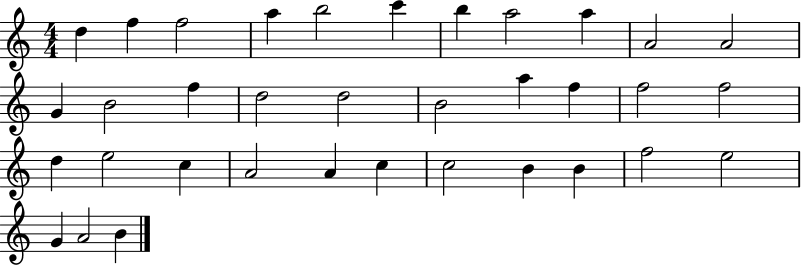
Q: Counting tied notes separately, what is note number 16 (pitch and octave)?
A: D5